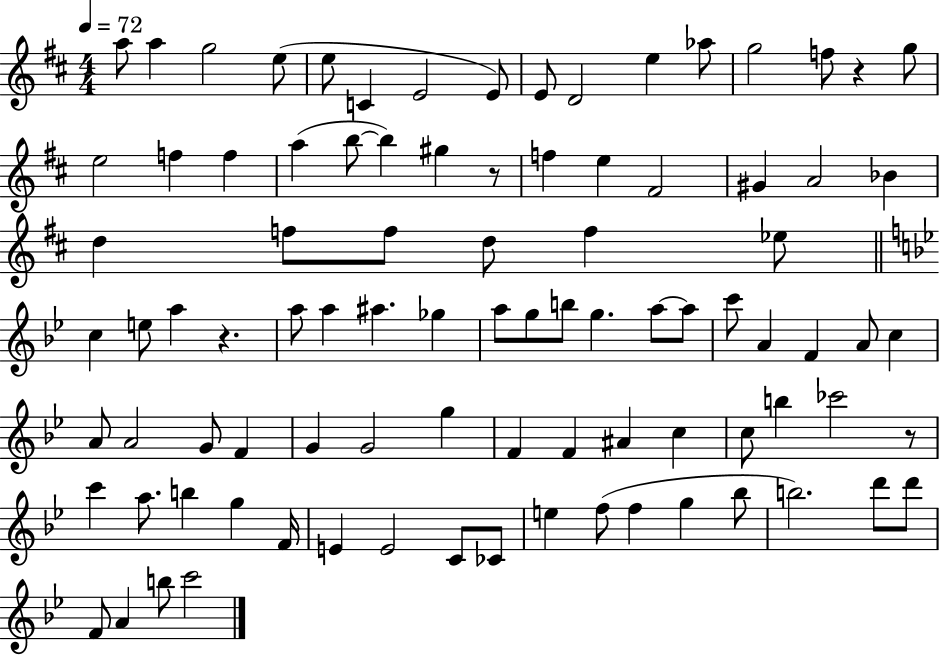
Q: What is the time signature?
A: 4/4